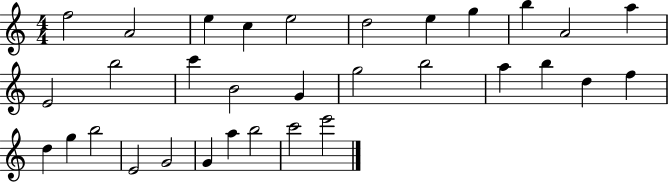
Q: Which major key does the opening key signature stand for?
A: C major